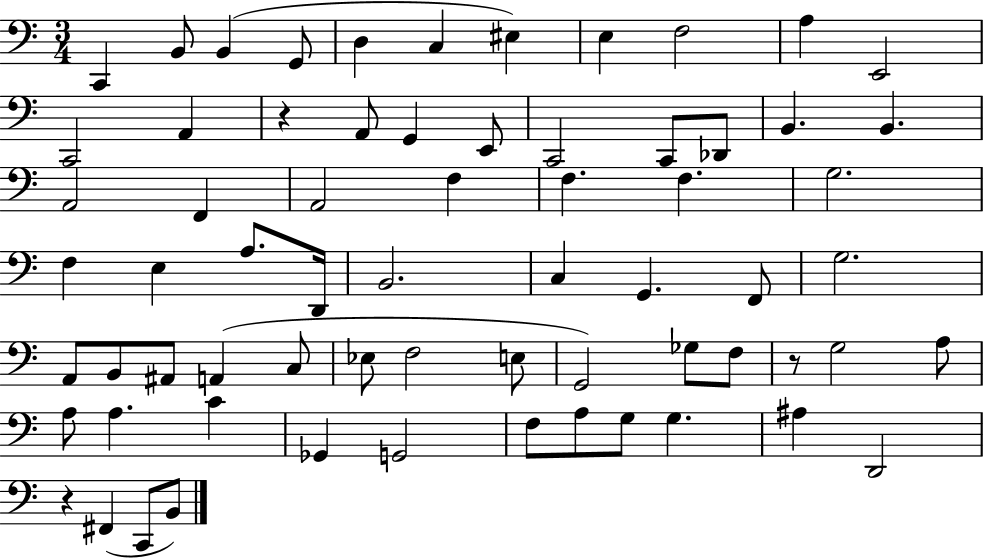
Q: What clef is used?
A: bass